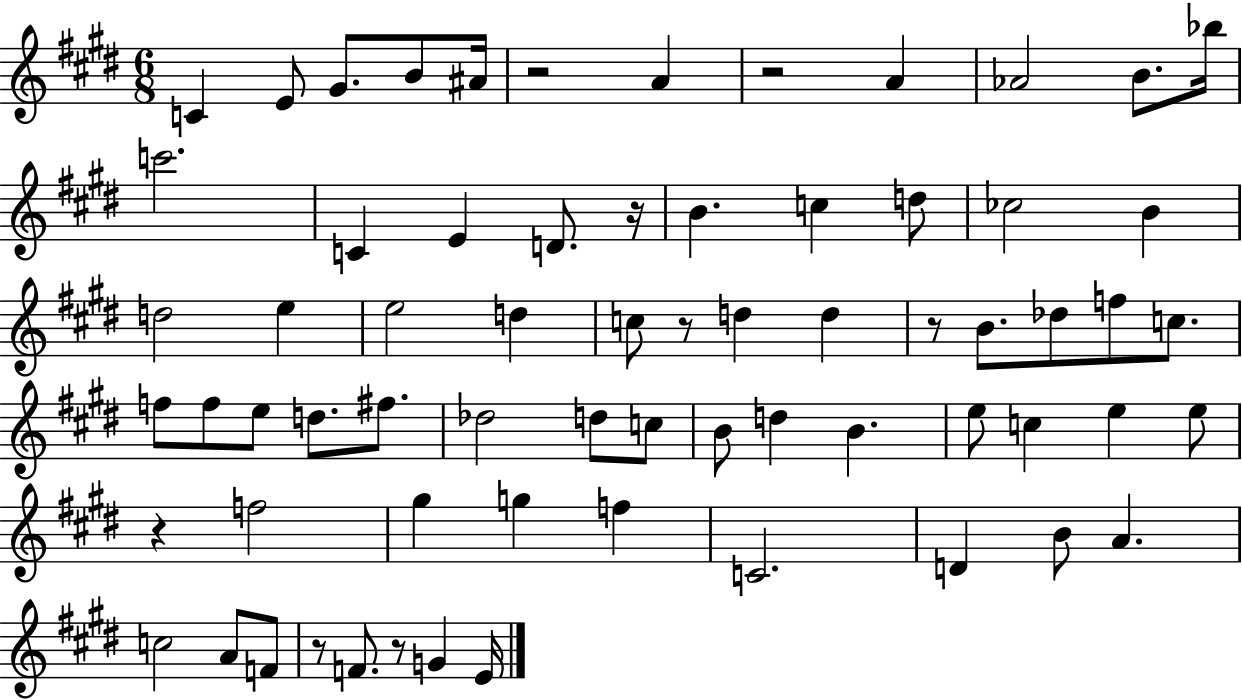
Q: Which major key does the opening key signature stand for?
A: E major